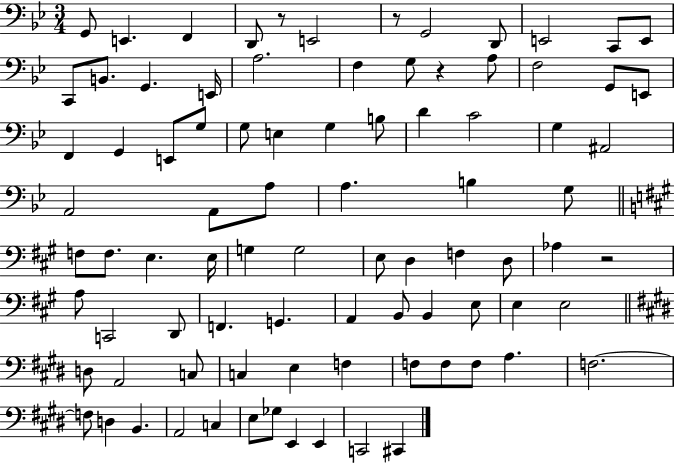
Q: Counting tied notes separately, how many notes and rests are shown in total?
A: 87